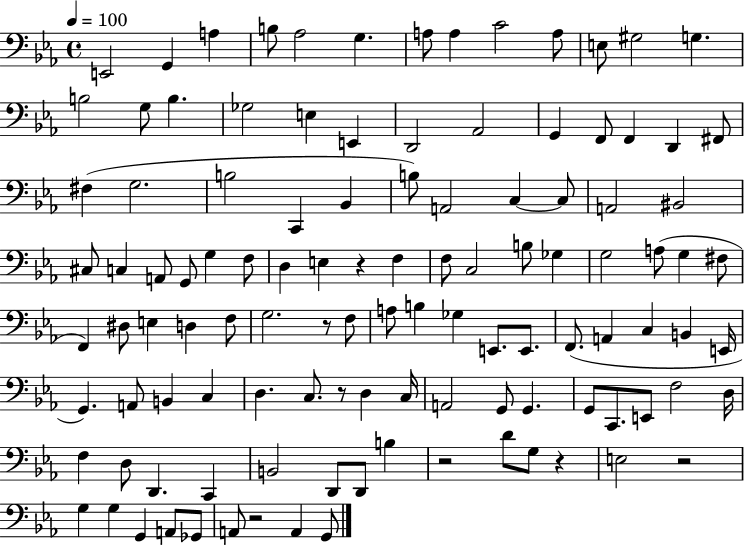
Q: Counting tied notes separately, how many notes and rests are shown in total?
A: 113